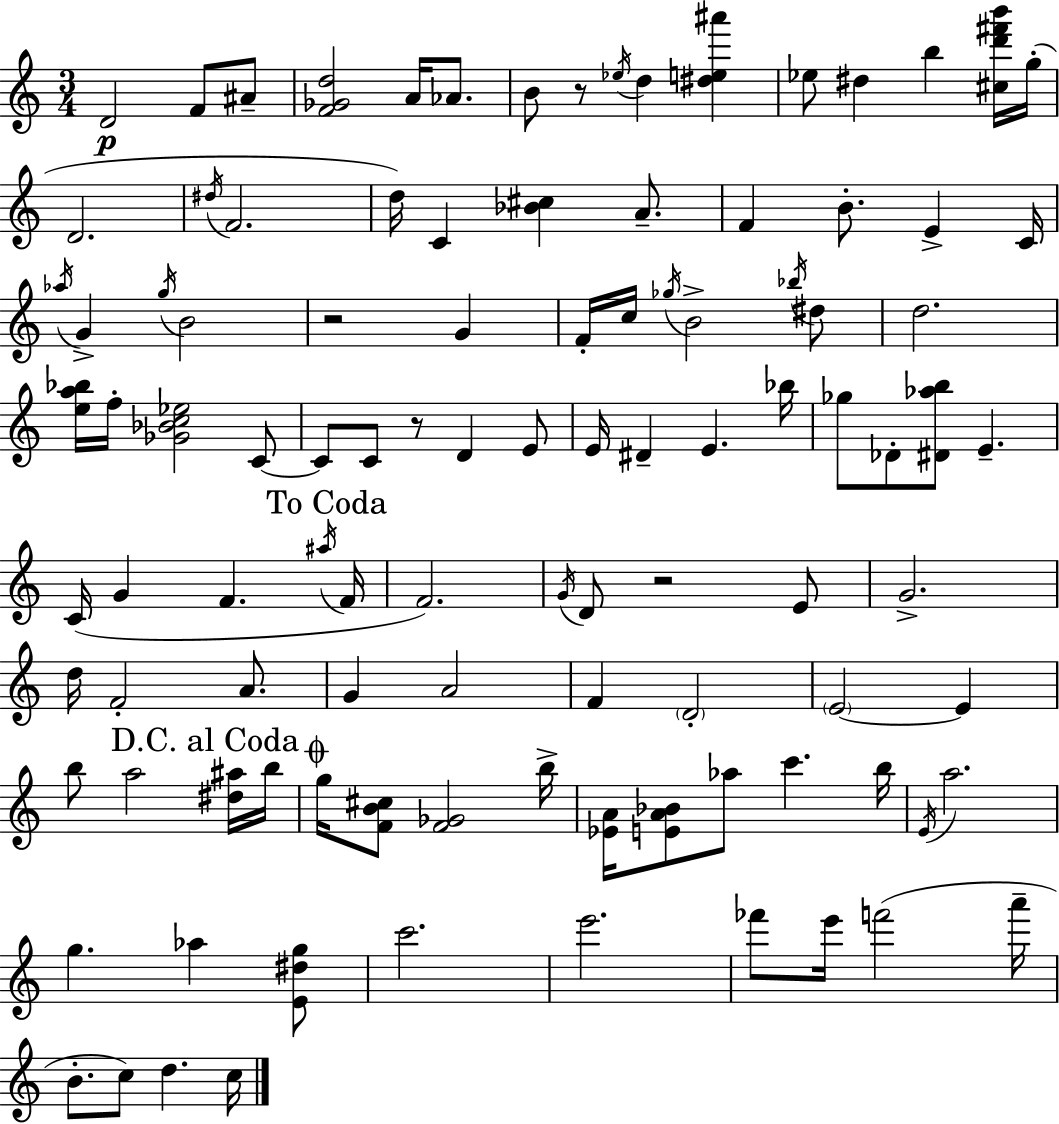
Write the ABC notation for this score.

X:1
T:
M:3/4
L:1/8
K:Am
!p!D4 F !tenuto!^A | [F_Gd]4 A/2 _A3/2 | B z {/_e/2} d2 [^d=e^a']2 | _e ^d2 b2 [^c=d'^f'b']/2 (.g/2 |
D6 | {/^d/2} F6 | d/2) C2 [_B^c]2 !tenuto!A3/2 | F2 .B3/2 !accent!E2 C/2 |
{/_a/2} !accent!G2 {/g/2} B4 | z4 G2 | .F/2 c/2 {/_g/2} !accent!B4 {/_b/2} ^d | d6 |
[ea_b]/2 .f/2 [_G_Bc_e]4 C- | C C z D2 E | E/2 !tenuto!^D2 E3 _b/2 | _g ._D [^D_ab] !tenuto!E3 |
(C/2 G2 F3 {/^a/2} F/2 "^To Coda"| F6) | {/G/2} D z4 E | !accent!G6 |
d/2 .F4 A3/2 | G2 A4 | F2 .D4 | E4- E2 |
b a4 [^d^a]/2 b/2 "^D.C. al Coda"| !coda!g/2 [FB^c] [F_G]4 !accent!b/2 | [_EA]/2 [=EA_B] _a c'3 =b/2 | {/E/2} a6 |
g3 _a2 [E^dg] | c'6 | e'6 | _f' e'/2 (=f'4 !tenuto!a'/2 |
.B3/2 c) d3 c/2 |]